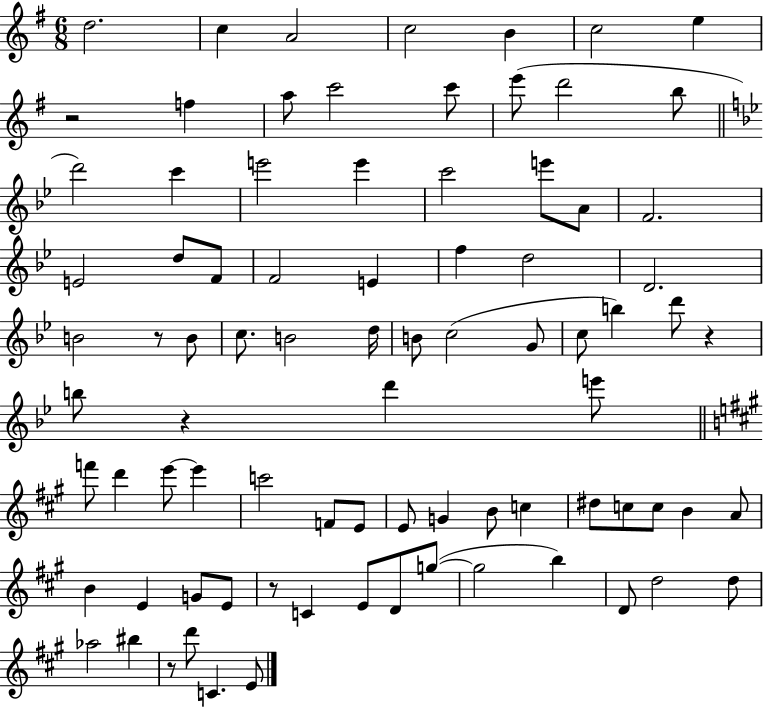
X:1
T:
M:6/8
L:1/8
K:G
d6 | c2 A4 | c4 B2 | c4 e2 |
z4 =f2 | a c'4 c' | (e' d'4 b ||
K:Bb
d'4) c'2 | =e'4 =e'2 | c'4 =e' A | F6 |
=E4 d F | F4 =E2 | f2 d4 | D6 |
=B4 z =B | c3/2 =B4 d/2 | =B (c4 G | c =b2) d' z2 |
=b z2 d'2 =e' ||
K:A
=f' d'2 e'- e'2 | =c'4 =F E | E =G2 B =c2 | ^d =c =c B2 A |
B2 E2 =G E | z =C2 E D (=g- | =g4 b2) | D d4 d |
_a4 ^b2 | z d' =C3 E |]